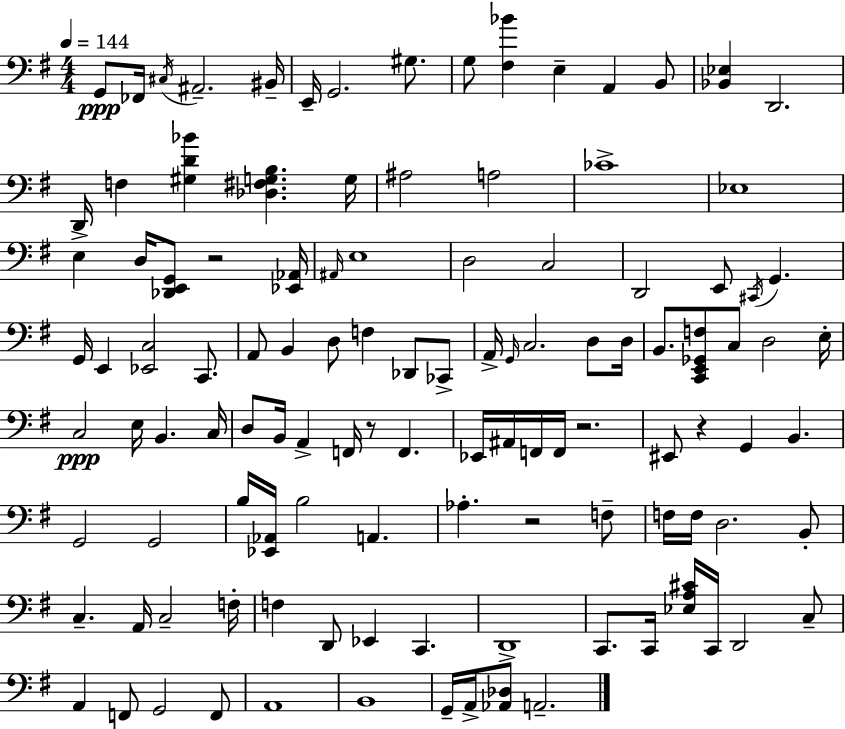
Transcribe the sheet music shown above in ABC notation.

X:1
T:
M:4/4
L:1/8
Q:1/4=144
K:G clef=bass
!ppp!G,, _F,,/2 {/^C,/2} !tenuto!^A,,6 !tenuto!^B,,/2 | !tenuto!E,,/2 G,,6 ^G,3/2 | G, [F,_B]2 !tenuto!E,2 A,,2 =B,, | [_B,,_E,]2 D,,6 |
D,,/2 =F,2 [^G,D_B]2 [_D,^F,=G,=B,]3 =G,/2 | ^A,4 =A,4 | !accent!_C8 | _E,8 |
!accent!E,2 D,/2 [_D,,E,,G,,] z4 [_E,,_A,,]/2 | {^A,,/2} E,8 | D,4 C,4 | D,,4 E,, {/^C,,/2} G,,3 |
G,,/2 E,,2 [_E,,C,]4 C,,3/2 | A,, B,,2 D, =F,2 _D,, !accent!_C,, | !accent!A,,/2 {G,,/2} C,6 D, D,/2 | B,,3/2 [C,,E,,_G,,=F,] C, D,4 .E,/2 |
!ppp!C,4 E,/2 B,,3 C,/2 | D, B,,/2 !accent!A,,2 =F,,/2 z =F,,3 | _E,,/2 ^A,,/2 =F,,/2 =F,,/2 z6 | ^E,, z2 G,,2 B,,3 |
G,,4 G,,4 | B,/2 [_E,,_A,,]/2 B,4 =A,,3 | ._A,3 z4 !tenuto!=F, | =F,/2 =F,/2 D,6 .B,, |
!tenuto!C,3 A,,/2 !tenuto!C,4 .=F,/2 | =F,2 D,, _E,,2 C,,3 | !accent!D,,8 | C,,3/2 C,,/2 [_E,A,^C]/2 =C,,/2 D,,4 !tenuto!=C, |
A,,2 =F,, G,,4 =F,, | A,,8 | B,,8 | !tenuto!G,,/2 !accent!A,,/2 [_A,,_D,] !tenuto!=A,,6 |]